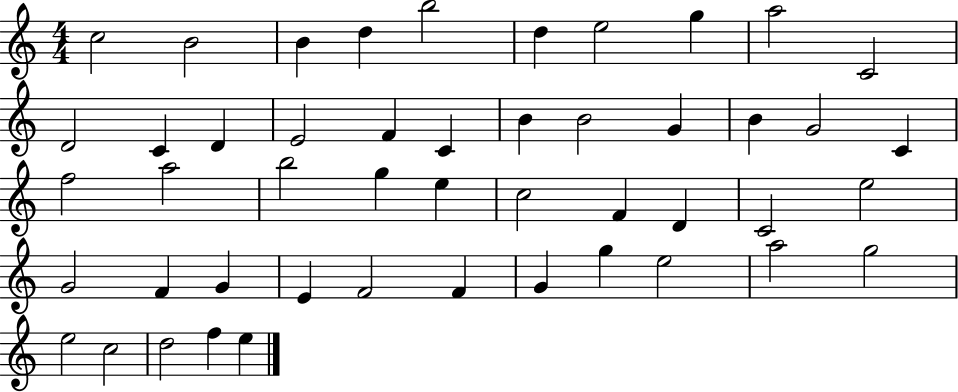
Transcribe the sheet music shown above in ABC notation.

X:1
T:
M:4/4
L:1/8
K:C
c4 B4 | B2 d2 b4 | d2 e4 g2 | a4 C4 |
D4 C2 D2 | E4 F2 C2 | B2 B4 G2 | B2 G4 C2 |
f4 a4 | b4 g2 e2 | c4 F2 D2 | C4 e4 |
G4 F2 G2 | E2 F4 F2 | G2 g2 e4 | a4 g4 |
e4 c4 | d4 f2 e2 |]